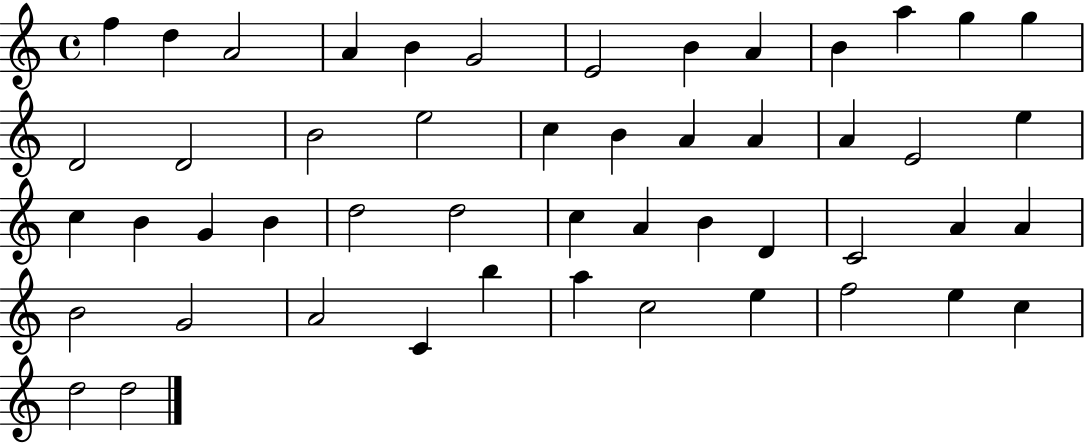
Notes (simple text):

F5/q D5/q A4/h A4/q B4/q G4/h E4/h B4/q A4/q B4/q A5/q G5/q G5/q D4/h D4/h B4/h E5/h C5/q B4/q A4/q A4/q A4/q E4/h E5/q C5/q B4/q G4/q B4/q D5/h D5/h C5/q A4/q B4/q D4/q C4/h A4/q A4/q B4/h G4/h A4/h C4/q B5/q A5/q C5/h E5/q F5/h E5/q C5/q D5/h D5/h